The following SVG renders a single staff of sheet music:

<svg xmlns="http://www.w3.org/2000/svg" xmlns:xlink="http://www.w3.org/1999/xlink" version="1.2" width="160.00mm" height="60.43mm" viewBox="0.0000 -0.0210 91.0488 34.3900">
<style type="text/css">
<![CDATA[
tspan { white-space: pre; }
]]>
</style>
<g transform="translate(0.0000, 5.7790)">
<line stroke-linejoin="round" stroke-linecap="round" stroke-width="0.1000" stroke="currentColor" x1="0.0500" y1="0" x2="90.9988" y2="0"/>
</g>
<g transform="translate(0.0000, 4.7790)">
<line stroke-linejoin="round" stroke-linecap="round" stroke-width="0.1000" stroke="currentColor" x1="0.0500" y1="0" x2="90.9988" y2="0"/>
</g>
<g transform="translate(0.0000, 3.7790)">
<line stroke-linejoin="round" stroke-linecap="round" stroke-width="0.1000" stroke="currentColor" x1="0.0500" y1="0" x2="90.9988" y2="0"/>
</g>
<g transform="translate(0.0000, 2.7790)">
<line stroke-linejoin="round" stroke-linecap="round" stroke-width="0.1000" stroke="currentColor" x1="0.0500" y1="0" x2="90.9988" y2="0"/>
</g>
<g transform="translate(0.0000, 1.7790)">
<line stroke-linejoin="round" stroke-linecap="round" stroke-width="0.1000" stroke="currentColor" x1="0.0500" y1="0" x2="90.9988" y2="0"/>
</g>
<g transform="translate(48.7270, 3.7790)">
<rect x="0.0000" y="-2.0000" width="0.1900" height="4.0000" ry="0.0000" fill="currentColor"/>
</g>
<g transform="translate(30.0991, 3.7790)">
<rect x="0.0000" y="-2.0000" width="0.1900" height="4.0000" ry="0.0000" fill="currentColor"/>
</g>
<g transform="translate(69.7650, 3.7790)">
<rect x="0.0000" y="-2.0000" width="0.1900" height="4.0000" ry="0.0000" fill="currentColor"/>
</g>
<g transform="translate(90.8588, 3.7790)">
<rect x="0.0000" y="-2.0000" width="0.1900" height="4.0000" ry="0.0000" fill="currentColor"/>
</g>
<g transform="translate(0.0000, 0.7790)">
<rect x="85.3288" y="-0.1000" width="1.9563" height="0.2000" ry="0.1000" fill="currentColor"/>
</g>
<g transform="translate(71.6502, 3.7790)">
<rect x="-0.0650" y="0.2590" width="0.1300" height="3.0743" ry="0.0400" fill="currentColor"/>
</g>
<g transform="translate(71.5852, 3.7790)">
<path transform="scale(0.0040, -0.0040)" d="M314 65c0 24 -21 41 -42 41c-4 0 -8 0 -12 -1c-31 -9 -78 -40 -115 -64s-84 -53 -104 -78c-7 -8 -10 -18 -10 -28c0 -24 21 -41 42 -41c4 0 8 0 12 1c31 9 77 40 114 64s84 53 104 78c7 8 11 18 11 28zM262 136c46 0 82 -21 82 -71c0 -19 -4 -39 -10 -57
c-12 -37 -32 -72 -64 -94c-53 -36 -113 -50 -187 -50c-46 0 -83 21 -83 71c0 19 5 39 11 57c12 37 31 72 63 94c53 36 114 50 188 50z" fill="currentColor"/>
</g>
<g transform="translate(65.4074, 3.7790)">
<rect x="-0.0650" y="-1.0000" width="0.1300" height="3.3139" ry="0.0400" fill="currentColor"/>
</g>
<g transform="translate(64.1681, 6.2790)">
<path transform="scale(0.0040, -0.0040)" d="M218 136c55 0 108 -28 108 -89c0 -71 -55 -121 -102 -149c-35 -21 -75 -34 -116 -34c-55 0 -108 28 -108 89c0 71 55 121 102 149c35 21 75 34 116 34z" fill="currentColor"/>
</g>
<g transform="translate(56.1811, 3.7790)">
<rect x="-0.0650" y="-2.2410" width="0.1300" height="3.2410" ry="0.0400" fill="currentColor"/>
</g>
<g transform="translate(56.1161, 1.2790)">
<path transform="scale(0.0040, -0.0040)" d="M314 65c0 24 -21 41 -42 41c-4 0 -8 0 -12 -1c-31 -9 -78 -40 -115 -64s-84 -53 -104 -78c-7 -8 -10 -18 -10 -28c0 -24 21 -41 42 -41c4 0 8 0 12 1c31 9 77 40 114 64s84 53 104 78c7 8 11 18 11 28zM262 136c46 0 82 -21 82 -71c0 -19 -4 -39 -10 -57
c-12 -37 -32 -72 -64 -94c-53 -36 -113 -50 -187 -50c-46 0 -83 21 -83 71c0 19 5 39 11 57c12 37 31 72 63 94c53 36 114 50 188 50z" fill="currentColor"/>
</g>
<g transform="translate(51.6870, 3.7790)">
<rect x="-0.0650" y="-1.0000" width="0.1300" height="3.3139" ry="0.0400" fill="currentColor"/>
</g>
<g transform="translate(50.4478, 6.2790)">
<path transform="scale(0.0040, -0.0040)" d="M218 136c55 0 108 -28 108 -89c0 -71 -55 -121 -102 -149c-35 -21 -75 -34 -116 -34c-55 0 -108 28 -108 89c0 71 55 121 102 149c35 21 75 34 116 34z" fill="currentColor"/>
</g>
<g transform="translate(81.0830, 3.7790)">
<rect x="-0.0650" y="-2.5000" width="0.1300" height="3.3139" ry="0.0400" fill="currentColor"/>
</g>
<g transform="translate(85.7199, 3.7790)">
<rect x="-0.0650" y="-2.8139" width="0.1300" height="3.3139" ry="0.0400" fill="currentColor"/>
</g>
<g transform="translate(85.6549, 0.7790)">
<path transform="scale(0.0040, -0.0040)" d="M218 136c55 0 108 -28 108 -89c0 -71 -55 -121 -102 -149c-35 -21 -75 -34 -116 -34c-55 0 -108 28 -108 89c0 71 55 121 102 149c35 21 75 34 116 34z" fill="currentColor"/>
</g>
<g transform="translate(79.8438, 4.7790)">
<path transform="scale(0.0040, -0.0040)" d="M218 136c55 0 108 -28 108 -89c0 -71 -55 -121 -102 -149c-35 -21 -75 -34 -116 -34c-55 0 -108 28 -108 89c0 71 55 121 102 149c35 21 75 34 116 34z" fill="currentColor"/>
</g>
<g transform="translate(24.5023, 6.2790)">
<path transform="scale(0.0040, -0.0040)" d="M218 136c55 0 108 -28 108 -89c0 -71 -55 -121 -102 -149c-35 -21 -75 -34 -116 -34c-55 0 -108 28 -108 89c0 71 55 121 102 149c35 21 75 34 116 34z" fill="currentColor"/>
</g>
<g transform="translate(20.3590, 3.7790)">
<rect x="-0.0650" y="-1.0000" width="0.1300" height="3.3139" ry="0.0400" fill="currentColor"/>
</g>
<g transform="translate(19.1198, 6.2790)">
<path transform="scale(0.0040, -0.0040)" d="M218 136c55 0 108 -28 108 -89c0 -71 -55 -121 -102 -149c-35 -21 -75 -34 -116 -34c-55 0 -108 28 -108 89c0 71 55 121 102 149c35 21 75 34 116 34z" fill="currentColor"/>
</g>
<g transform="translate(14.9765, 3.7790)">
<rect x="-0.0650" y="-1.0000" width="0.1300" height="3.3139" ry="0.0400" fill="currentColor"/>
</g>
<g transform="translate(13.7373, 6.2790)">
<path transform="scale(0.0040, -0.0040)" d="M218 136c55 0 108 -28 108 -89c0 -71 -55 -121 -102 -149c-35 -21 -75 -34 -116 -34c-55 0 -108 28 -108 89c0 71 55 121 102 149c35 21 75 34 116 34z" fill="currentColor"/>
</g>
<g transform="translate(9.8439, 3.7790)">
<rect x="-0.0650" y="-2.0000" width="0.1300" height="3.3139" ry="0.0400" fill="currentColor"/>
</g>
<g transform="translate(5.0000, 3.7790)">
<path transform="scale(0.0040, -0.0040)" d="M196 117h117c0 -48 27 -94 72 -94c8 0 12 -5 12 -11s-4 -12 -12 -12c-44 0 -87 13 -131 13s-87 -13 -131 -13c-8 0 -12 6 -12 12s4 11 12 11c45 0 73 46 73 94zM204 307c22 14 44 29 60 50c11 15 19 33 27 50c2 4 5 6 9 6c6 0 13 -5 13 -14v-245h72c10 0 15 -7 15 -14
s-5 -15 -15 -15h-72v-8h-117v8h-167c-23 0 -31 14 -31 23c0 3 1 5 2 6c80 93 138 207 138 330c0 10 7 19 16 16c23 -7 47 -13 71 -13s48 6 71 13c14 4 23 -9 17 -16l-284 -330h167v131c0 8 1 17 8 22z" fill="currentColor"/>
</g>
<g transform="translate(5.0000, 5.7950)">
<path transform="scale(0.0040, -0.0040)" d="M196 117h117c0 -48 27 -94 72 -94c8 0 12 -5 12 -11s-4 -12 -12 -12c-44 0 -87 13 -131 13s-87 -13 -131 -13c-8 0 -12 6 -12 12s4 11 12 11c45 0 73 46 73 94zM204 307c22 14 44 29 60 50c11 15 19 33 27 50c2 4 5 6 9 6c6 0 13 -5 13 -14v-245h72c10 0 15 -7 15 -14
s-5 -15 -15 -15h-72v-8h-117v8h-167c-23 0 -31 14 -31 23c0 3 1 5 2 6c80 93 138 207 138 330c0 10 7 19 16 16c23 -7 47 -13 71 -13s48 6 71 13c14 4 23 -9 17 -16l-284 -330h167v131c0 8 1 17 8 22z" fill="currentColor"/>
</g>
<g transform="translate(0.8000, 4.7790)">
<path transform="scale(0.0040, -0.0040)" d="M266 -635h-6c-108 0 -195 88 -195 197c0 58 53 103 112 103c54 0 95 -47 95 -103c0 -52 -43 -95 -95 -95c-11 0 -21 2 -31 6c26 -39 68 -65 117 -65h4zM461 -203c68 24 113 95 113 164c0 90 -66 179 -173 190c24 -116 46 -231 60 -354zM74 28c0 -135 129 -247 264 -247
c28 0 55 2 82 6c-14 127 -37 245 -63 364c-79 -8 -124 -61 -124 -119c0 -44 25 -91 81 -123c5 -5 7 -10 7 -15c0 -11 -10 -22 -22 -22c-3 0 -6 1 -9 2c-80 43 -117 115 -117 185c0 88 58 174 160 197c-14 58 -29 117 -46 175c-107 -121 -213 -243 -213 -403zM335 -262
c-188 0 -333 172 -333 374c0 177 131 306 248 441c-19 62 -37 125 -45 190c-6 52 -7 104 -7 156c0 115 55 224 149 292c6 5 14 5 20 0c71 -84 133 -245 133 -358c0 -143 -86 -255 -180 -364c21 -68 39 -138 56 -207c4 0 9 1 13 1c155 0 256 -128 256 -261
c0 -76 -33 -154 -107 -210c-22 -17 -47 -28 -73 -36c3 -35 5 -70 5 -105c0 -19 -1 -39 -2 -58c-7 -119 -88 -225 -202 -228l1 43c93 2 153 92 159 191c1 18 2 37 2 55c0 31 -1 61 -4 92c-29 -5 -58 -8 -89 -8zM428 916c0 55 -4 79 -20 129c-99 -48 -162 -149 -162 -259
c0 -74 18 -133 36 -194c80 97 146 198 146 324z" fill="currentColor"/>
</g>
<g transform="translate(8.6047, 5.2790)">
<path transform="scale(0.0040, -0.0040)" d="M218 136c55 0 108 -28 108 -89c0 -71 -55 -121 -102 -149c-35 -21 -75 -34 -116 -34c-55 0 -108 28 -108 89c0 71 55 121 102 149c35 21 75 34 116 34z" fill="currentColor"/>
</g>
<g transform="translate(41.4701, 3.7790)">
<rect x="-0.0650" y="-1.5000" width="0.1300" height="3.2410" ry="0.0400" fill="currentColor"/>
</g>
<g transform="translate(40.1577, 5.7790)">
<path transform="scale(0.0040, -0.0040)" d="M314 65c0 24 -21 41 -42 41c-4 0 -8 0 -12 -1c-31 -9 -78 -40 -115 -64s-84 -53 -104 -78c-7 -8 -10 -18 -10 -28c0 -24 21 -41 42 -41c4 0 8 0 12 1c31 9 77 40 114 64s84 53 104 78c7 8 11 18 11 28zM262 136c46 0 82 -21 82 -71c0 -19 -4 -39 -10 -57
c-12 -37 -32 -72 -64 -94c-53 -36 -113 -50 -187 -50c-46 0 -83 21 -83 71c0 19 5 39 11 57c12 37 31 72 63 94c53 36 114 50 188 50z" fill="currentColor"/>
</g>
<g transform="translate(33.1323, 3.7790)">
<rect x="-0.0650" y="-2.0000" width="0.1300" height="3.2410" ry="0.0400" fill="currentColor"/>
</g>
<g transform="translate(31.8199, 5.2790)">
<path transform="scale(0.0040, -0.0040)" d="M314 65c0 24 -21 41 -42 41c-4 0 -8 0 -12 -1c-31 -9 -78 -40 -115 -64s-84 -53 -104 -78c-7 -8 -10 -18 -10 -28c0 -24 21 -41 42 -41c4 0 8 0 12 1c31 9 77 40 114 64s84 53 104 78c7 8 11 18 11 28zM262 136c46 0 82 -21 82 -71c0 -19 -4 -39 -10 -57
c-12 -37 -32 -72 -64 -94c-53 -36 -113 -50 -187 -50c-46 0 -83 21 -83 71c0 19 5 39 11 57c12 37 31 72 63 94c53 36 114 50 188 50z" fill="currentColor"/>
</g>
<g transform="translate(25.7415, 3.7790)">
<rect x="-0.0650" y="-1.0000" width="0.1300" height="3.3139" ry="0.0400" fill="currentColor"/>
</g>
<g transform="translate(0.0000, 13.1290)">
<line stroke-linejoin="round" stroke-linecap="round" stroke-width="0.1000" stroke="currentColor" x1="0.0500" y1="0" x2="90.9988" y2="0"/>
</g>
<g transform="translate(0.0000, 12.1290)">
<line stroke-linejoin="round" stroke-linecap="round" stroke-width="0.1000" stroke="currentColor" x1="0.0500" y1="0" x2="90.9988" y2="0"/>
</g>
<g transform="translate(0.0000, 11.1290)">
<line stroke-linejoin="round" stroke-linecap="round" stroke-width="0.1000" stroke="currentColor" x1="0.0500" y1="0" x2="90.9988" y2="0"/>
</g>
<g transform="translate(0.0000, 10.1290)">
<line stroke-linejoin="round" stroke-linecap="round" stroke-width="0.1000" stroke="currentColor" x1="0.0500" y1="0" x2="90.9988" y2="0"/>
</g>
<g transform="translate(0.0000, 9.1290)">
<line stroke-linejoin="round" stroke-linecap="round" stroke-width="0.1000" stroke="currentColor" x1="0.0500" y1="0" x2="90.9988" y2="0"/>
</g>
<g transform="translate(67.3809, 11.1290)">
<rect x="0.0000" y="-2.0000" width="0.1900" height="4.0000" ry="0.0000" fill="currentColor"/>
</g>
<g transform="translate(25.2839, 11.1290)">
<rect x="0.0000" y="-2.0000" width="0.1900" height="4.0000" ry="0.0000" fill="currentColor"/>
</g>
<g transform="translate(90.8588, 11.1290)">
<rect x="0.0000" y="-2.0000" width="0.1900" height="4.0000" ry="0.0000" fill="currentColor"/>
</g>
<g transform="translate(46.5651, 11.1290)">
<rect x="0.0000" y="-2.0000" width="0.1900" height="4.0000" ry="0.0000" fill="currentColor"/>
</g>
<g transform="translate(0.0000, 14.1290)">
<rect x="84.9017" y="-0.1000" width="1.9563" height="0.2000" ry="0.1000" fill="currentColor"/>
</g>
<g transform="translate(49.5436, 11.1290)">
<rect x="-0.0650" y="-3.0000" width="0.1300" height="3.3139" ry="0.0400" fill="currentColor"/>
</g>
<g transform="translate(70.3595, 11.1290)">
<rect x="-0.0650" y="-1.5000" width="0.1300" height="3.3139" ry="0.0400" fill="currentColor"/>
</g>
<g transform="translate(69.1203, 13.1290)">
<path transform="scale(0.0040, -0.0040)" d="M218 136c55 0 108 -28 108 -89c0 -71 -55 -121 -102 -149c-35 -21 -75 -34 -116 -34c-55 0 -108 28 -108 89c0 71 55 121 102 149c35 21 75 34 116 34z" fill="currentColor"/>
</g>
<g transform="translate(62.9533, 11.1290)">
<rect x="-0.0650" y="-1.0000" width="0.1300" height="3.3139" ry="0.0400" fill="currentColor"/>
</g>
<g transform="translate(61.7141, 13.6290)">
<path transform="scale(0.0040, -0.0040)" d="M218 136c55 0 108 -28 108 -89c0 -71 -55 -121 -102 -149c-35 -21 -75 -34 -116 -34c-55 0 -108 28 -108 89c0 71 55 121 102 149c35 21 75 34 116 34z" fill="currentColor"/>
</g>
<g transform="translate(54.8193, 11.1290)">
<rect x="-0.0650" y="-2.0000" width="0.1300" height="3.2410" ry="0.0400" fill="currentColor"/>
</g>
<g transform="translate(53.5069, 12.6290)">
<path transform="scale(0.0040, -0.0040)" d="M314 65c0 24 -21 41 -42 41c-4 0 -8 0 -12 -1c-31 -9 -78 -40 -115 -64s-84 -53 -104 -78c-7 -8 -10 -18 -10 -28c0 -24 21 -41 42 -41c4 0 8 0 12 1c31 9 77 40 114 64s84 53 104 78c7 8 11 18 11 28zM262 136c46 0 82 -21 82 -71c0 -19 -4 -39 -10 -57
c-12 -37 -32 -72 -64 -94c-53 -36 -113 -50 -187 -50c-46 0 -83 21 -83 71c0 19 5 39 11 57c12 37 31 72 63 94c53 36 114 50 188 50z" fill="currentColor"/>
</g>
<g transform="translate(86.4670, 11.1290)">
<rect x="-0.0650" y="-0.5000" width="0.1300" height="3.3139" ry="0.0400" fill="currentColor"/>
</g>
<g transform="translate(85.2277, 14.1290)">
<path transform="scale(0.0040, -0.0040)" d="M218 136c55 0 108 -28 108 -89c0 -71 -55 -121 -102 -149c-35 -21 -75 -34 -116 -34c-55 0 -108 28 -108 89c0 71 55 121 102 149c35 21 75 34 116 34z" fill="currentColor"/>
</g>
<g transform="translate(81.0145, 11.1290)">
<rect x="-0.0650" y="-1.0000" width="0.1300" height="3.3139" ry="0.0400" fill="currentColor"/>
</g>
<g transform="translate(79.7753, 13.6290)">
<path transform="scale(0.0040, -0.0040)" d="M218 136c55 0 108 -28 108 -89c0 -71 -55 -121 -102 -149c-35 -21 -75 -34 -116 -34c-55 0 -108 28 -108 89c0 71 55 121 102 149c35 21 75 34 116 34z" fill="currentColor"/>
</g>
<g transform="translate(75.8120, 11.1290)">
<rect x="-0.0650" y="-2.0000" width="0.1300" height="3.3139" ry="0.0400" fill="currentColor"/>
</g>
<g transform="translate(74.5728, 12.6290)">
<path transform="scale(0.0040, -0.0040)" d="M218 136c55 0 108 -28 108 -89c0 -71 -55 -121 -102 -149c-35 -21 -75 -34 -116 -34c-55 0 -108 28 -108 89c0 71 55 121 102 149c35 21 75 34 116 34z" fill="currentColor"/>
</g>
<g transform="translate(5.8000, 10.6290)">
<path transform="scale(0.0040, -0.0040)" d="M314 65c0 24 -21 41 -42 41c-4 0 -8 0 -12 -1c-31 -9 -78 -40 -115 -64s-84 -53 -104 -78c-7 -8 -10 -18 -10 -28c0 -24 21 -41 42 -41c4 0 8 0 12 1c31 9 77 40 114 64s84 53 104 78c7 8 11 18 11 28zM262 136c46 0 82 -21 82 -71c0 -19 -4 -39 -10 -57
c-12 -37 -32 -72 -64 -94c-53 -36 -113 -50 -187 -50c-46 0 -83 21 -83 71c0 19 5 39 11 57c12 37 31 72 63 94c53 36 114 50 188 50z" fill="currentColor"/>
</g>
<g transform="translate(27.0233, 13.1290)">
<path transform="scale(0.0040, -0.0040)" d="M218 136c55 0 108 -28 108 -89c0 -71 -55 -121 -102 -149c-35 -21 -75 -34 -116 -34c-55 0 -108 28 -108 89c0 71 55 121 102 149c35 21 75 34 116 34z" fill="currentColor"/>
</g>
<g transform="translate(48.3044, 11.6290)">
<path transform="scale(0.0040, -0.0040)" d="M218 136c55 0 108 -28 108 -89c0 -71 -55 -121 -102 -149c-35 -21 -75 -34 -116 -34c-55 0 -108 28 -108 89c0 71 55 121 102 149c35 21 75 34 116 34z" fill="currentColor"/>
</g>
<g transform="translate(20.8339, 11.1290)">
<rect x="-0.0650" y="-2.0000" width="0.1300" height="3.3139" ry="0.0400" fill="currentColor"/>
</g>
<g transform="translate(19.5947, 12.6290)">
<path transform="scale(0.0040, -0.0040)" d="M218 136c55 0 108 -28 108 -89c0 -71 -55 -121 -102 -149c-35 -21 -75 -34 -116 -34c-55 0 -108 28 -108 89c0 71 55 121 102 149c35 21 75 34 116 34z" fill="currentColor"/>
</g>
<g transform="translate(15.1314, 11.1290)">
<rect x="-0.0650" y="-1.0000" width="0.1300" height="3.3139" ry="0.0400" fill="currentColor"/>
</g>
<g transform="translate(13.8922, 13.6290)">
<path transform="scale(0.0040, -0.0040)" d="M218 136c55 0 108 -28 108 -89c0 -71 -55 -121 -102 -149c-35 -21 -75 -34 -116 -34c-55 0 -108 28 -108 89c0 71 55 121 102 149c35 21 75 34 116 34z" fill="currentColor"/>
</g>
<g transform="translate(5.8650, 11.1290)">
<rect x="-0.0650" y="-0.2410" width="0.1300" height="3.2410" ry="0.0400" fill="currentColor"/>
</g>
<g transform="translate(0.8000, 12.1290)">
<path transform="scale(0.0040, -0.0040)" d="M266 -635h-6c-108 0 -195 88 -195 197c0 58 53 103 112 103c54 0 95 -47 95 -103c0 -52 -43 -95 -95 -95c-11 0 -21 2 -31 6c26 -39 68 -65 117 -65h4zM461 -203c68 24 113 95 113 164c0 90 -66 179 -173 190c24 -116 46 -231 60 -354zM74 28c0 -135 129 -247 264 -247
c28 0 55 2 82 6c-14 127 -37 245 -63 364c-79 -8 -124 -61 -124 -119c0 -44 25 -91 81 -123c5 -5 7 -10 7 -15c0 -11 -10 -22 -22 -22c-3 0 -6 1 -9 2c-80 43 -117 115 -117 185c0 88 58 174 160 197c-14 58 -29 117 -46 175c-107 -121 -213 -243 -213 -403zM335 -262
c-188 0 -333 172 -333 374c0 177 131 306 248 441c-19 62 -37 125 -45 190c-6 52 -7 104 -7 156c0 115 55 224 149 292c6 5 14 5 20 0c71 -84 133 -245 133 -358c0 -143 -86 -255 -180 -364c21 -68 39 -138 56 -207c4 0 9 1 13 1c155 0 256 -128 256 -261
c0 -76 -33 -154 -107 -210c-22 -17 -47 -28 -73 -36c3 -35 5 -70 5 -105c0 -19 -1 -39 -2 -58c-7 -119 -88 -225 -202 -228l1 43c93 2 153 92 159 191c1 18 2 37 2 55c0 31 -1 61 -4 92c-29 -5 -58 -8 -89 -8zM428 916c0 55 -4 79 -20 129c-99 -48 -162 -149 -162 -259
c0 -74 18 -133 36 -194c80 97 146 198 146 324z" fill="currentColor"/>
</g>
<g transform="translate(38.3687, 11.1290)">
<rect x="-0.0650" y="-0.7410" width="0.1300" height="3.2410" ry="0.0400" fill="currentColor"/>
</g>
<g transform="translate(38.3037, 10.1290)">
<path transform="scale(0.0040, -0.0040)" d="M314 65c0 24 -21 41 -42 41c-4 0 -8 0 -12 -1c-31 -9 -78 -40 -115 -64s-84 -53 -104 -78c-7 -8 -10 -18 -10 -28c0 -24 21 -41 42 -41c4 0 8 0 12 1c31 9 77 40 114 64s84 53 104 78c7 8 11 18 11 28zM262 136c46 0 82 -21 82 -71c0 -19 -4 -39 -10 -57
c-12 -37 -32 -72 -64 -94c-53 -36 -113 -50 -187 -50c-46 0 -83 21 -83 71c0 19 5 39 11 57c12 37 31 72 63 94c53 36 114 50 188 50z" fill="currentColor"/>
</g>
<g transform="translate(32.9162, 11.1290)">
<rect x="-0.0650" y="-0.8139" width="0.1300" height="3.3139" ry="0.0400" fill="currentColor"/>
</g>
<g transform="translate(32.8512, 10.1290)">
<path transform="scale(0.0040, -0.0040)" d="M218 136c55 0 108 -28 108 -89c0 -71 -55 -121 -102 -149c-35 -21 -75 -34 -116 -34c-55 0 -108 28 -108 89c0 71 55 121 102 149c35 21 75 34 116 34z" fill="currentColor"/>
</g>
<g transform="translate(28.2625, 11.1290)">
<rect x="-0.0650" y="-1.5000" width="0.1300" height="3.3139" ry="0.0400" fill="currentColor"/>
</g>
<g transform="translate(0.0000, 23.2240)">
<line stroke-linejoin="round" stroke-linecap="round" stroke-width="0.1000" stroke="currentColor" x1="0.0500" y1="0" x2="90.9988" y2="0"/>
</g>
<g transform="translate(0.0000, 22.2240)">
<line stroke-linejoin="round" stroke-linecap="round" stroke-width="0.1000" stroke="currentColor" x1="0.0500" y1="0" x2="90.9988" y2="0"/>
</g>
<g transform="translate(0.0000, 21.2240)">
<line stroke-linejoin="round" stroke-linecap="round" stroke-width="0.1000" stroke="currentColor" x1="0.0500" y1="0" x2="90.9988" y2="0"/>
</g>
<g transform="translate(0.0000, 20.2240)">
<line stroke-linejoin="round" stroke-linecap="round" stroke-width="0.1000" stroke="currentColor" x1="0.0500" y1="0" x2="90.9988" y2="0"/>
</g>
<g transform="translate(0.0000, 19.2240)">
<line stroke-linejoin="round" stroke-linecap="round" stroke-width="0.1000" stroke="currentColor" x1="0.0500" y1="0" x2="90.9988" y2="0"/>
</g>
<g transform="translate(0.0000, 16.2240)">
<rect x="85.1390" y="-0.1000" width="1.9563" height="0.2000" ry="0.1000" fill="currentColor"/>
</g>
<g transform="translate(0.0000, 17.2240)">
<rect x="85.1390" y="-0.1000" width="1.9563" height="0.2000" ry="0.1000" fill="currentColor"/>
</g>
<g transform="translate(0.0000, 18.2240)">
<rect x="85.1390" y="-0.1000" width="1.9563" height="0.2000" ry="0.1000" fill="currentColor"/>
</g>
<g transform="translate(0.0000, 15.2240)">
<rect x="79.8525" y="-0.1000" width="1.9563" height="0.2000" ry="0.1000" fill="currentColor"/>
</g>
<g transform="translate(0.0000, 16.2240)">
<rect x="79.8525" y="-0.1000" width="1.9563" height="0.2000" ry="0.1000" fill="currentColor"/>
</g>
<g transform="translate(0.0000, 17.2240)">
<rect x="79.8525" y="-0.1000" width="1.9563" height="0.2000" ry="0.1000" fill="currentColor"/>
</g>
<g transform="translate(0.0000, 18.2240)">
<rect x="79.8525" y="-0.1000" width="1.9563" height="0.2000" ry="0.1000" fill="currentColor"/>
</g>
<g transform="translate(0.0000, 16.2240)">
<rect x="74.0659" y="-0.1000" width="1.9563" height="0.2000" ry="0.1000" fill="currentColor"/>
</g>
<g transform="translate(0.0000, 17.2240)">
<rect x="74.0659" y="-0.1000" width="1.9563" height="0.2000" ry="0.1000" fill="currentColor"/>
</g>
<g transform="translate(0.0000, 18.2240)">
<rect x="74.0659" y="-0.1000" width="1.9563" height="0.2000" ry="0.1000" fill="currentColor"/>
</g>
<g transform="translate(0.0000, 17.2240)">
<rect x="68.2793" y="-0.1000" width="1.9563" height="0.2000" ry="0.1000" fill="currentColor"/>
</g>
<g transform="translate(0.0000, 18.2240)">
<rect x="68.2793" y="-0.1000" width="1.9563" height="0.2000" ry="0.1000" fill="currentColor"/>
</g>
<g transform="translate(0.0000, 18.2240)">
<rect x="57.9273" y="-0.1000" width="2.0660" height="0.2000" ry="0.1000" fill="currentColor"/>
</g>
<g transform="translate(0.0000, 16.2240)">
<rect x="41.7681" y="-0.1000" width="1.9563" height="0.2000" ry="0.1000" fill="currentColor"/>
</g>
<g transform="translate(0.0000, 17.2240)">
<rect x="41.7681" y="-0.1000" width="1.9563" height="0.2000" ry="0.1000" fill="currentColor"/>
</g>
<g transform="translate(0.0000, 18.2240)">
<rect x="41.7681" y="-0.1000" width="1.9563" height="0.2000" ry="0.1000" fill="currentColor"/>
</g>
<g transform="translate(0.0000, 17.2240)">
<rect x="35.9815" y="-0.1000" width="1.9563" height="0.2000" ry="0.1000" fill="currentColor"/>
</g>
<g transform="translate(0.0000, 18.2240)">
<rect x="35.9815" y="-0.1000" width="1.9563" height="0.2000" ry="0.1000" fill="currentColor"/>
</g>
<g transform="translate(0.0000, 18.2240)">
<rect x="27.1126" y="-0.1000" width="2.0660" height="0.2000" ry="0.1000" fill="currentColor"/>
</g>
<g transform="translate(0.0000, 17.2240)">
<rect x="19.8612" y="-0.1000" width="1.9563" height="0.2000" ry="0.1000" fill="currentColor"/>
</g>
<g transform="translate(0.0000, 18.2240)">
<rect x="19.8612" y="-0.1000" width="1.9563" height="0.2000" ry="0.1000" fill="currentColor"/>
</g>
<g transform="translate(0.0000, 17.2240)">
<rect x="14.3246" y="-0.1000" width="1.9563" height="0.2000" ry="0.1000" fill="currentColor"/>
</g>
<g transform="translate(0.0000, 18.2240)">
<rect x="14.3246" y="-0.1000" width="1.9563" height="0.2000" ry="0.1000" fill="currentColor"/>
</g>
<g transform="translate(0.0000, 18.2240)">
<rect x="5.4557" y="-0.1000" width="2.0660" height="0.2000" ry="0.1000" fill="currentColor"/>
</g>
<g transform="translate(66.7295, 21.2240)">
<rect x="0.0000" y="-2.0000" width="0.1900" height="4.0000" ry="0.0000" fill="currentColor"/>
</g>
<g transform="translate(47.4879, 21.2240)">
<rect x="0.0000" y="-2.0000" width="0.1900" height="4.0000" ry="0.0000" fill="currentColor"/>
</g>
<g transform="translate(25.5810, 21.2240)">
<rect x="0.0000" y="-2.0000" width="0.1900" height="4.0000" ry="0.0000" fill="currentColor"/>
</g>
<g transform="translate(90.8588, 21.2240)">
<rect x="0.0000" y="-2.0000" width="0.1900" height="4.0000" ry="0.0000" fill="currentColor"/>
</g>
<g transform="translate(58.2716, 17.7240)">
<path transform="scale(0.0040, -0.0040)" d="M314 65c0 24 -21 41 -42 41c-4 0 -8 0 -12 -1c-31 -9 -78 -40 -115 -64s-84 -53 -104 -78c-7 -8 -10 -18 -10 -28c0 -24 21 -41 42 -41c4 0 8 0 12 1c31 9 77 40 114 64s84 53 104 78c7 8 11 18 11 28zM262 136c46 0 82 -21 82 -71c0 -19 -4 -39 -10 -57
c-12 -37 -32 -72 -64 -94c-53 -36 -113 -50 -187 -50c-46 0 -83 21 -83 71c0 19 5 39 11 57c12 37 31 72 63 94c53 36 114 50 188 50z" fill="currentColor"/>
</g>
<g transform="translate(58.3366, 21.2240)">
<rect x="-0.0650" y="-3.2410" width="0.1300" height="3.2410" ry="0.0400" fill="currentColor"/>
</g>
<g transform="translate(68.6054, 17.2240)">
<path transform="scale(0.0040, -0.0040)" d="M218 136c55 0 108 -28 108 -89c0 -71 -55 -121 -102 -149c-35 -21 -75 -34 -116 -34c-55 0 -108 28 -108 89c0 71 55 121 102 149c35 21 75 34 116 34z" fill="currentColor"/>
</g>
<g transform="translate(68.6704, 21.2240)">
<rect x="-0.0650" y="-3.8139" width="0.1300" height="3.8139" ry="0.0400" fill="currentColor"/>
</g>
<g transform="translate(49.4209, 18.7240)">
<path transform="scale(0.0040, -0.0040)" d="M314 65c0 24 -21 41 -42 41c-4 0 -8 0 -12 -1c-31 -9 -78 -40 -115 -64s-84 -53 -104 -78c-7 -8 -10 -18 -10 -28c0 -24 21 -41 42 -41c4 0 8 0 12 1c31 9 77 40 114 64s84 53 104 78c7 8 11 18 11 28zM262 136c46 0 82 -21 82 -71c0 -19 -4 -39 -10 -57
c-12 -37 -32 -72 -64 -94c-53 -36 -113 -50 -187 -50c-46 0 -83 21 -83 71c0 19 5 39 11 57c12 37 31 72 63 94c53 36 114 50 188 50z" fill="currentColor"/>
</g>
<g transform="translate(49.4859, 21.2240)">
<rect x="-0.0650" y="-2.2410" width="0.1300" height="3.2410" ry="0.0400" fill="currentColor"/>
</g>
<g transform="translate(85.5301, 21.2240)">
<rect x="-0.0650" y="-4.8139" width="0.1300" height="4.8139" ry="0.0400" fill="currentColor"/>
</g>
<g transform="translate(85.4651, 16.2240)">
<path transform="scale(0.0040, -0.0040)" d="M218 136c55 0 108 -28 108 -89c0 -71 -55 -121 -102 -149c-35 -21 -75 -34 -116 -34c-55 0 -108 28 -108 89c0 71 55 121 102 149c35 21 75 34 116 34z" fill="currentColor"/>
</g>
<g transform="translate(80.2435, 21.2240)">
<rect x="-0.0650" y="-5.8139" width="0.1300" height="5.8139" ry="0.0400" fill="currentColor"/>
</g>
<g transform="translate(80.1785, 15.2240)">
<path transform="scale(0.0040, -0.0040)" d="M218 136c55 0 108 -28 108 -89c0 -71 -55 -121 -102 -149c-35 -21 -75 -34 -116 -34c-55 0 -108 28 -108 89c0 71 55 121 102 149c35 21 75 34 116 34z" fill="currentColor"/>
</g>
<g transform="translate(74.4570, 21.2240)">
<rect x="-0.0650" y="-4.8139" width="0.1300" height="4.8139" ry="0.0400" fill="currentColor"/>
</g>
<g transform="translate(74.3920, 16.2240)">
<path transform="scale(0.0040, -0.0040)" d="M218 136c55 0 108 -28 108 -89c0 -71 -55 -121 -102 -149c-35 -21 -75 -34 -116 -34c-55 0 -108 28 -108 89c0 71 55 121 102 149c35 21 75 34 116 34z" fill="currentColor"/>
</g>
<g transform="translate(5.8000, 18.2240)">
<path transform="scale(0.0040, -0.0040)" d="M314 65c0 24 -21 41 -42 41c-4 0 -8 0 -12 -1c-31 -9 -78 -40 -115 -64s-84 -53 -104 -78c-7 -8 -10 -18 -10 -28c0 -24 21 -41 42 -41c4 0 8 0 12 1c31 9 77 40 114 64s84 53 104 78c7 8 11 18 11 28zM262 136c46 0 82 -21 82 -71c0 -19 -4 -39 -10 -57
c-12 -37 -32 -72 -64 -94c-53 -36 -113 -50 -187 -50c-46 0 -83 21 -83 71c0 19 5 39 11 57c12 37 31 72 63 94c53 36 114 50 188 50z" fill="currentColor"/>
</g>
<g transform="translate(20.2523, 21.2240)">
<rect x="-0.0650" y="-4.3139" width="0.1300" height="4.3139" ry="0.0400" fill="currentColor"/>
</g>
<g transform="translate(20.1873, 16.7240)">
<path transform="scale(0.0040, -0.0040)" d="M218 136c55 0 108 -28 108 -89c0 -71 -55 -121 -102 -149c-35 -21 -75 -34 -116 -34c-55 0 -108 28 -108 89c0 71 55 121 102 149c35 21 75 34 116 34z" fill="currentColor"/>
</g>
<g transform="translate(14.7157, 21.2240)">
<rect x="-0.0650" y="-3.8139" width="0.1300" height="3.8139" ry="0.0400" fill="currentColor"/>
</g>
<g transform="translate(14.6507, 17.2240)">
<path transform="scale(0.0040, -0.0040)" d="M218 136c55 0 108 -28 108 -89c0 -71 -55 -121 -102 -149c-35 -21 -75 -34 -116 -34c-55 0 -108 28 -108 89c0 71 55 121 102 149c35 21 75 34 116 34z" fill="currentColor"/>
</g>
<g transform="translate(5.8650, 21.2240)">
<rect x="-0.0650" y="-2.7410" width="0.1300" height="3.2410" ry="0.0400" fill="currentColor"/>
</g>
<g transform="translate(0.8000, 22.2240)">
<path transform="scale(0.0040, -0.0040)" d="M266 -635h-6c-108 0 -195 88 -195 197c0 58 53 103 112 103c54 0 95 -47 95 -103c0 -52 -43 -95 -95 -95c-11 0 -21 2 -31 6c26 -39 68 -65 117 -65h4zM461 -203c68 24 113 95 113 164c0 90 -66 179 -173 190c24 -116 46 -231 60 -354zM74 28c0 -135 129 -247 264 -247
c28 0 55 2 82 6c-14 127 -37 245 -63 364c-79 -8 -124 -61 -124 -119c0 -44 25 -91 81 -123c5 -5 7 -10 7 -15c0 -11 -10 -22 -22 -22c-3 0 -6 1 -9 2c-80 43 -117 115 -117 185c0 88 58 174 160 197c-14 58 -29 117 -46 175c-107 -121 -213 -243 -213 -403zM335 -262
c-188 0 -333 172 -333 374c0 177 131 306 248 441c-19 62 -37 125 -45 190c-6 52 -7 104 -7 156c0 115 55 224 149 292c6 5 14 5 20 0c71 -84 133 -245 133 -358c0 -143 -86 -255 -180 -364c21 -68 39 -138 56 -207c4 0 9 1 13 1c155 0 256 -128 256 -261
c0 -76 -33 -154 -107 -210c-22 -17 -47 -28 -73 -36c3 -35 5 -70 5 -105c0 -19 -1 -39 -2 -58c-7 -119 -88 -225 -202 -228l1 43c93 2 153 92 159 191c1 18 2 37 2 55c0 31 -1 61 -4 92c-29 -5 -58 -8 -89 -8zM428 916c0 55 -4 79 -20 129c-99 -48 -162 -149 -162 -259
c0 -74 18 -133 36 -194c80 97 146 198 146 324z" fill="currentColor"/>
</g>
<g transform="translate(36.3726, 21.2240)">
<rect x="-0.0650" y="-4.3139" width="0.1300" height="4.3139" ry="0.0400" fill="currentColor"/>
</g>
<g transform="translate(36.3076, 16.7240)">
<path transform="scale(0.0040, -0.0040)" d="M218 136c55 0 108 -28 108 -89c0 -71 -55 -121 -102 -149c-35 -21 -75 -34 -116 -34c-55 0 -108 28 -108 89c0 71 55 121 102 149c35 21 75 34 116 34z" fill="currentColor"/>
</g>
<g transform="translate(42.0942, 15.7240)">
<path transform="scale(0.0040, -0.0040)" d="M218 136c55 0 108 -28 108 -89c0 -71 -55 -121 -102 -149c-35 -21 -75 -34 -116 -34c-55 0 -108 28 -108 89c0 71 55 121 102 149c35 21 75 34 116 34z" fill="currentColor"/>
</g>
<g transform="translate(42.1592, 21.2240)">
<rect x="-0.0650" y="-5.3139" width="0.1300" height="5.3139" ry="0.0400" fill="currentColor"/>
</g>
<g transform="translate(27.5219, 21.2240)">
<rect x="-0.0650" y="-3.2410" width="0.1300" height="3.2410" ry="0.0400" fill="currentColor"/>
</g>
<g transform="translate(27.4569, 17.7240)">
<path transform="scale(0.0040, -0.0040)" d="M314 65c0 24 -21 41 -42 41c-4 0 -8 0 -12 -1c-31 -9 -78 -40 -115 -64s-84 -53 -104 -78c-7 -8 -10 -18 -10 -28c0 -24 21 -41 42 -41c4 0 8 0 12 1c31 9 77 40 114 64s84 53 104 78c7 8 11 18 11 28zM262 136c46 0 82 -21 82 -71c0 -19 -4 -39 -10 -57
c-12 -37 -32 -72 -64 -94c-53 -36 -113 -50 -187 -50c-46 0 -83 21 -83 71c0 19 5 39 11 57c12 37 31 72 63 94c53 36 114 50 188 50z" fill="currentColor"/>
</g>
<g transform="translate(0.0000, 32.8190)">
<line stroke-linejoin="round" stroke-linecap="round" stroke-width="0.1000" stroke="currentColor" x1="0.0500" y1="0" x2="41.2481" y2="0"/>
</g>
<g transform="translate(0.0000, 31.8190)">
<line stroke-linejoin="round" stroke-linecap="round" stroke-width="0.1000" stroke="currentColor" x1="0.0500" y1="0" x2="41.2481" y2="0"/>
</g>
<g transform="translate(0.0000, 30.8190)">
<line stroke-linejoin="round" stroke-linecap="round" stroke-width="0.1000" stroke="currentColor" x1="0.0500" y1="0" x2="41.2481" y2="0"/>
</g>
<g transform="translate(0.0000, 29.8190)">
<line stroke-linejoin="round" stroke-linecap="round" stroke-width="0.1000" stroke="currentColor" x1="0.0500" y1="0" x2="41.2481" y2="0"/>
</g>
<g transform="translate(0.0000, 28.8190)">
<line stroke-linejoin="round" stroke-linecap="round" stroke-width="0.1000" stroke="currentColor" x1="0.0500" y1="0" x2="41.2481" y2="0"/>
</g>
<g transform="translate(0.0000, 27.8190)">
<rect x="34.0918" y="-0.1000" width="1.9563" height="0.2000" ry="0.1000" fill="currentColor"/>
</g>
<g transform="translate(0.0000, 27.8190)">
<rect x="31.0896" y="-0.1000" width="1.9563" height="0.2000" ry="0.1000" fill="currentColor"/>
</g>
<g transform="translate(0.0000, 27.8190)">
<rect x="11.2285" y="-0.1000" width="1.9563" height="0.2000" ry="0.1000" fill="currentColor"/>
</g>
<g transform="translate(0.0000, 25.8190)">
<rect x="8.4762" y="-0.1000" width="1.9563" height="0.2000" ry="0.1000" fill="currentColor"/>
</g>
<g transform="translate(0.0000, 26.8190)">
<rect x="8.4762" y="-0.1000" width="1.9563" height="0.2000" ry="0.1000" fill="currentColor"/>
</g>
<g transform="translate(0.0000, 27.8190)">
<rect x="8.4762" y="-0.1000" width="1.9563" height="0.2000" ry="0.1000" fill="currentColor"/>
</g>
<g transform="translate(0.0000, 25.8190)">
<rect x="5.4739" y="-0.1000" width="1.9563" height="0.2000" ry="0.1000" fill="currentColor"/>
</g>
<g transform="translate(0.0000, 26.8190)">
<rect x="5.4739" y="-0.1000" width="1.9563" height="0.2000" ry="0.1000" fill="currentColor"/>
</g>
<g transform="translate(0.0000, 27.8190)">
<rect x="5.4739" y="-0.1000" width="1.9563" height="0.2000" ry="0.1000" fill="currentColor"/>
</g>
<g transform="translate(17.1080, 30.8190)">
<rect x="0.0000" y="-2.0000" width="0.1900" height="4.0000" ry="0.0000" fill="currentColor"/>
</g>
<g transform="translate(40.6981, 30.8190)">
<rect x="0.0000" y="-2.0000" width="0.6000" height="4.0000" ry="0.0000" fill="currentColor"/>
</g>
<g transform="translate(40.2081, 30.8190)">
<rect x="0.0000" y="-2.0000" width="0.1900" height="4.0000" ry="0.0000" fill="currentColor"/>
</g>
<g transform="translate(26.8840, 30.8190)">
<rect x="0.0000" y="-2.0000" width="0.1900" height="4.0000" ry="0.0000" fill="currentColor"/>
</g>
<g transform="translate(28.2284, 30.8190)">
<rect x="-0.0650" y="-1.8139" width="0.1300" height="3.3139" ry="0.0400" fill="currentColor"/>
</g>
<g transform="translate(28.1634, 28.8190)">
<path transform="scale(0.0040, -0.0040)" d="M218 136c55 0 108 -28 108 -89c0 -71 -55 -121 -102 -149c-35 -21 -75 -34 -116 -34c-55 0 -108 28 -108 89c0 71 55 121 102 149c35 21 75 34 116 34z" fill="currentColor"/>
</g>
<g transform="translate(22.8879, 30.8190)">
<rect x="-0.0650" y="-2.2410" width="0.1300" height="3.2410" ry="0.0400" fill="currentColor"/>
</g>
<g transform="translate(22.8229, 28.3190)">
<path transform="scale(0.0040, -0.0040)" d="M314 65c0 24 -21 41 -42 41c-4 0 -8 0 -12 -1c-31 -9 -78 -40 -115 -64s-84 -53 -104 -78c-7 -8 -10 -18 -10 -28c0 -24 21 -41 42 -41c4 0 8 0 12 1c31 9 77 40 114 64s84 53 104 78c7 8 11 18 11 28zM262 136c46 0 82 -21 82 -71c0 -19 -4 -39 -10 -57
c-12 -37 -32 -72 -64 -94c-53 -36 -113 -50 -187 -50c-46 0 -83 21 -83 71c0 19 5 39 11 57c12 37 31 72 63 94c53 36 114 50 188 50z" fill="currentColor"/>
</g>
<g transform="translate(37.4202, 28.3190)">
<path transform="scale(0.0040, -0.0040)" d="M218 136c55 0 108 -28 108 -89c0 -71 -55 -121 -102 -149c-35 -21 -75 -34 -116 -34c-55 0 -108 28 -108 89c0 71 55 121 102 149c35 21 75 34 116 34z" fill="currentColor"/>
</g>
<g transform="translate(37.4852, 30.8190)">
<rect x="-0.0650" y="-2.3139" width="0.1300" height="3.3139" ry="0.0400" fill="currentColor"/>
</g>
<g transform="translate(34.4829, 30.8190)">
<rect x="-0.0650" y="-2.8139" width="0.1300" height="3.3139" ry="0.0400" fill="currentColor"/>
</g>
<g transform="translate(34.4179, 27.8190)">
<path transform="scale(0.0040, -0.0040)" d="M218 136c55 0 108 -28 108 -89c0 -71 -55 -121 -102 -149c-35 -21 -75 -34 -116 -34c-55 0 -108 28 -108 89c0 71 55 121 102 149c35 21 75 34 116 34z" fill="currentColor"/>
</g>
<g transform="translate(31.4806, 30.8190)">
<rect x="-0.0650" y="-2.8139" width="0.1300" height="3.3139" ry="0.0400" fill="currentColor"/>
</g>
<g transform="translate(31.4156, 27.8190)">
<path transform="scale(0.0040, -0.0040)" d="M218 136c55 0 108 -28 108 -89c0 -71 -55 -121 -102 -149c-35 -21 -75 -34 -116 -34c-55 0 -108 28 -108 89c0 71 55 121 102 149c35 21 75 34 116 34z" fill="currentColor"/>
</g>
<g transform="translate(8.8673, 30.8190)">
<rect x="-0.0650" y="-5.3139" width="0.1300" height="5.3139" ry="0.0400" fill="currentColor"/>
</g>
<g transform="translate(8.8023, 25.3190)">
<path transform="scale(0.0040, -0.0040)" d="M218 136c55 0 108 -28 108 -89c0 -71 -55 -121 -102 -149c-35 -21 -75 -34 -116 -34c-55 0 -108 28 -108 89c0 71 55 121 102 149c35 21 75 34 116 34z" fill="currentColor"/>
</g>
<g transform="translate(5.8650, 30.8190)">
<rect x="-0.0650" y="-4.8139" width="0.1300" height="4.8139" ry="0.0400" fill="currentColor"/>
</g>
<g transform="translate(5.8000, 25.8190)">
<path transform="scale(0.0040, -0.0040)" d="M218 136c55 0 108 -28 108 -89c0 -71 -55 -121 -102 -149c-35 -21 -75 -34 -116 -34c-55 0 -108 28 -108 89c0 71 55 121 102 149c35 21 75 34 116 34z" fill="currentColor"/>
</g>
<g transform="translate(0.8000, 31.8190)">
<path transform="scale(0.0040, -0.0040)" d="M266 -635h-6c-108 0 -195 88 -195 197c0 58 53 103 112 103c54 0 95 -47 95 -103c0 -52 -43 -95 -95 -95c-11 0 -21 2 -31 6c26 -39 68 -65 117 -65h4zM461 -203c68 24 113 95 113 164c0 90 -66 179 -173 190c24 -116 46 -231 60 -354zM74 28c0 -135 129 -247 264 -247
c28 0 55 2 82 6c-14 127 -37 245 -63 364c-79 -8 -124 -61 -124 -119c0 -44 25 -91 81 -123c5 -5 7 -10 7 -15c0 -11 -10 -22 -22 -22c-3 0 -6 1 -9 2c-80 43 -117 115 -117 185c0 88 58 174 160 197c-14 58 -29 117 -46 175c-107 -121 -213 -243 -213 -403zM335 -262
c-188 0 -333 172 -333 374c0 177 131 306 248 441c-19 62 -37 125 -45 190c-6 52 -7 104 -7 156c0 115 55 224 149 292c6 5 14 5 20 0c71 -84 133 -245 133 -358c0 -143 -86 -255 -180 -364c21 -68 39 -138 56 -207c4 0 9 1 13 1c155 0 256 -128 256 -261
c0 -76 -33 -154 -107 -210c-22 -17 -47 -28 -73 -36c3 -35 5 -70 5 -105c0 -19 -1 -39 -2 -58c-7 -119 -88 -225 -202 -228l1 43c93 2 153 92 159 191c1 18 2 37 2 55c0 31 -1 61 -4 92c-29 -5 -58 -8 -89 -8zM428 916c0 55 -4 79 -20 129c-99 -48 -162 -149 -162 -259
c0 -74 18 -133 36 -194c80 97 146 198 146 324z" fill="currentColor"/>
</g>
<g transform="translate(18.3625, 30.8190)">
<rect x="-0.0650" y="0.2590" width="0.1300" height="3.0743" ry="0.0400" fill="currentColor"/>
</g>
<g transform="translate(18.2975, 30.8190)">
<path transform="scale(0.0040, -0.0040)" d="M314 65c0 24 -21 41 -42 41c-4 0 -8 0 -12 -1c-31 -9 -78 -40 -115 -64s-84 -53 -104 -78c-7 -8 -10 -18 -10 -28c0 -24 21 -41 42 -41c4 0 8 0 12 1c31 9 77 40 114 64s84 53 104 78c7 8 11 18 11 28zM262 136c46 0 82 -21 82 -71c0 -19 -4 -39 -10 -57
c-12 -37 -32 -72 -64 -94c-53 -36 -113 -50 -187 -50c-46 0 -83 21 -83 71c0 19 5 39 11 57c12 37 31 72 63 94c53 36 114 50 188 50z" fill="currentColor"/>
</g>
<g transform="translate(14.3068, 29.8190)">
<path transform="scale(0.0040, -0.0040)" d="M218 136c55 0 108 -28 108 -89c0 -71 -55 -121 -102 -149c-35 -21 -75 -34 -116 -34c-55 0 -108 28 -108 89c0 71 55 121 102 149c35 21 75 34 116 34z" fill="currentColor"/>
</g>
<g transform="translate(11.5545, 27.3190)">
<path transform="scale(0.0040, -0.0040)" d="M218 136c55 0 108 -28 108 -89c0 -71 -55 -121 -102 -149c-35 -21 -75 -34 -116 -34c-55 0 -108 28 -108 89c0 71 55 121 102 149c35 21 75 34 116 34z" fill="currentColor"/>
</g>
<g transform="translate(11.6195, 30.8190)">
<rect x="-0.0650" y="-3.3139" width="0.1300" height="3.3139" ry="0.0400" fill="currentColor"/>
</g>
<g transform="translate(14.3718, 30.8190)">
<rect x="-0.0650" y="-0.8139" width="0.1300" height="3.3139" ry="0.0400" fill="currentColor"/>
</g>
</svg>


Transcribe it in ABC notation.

X:1
T:
M:4/4
L:1/8
K:C
F2 D2 D2 D2 | F4 E4 | D2 g4 D2 | B4 G2 a2 |
c4 D2 F2 | E2 d2 d4 | A2 F4 D2 | E2 F2 D2 C2 |
a4 c'2 d'2 | b4 d'2 f'2 | g4 b4 | c'2 e'2 g'2 e'2 |
e'2 f'2 b2 d2 | B4 g4 | f2 a2 a2 g2 |]